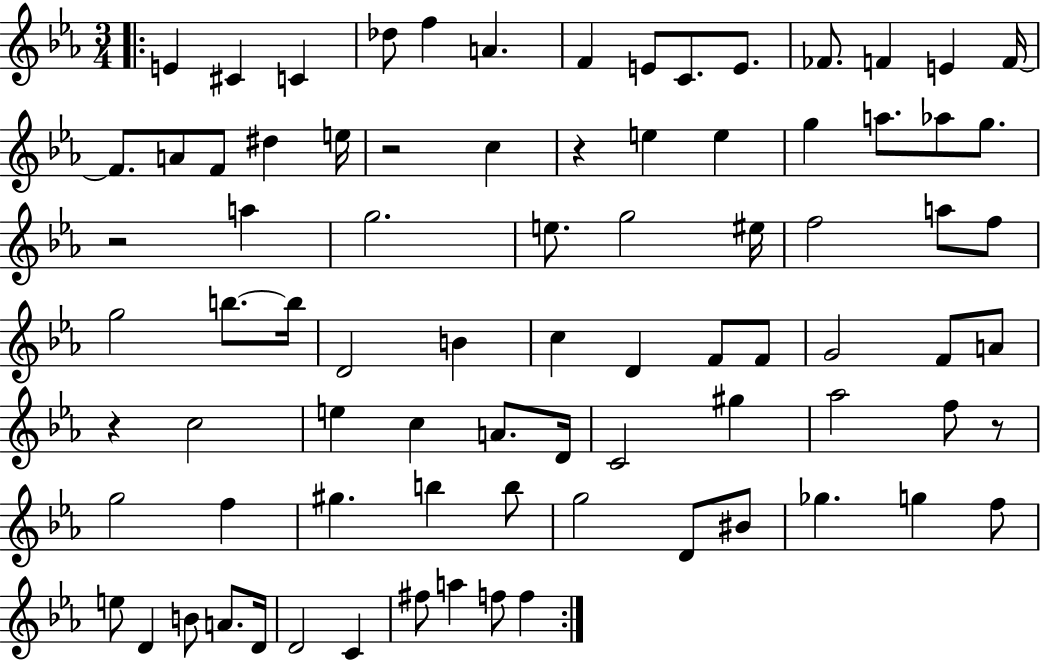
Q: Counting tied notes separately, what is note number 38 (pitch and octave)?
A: D4